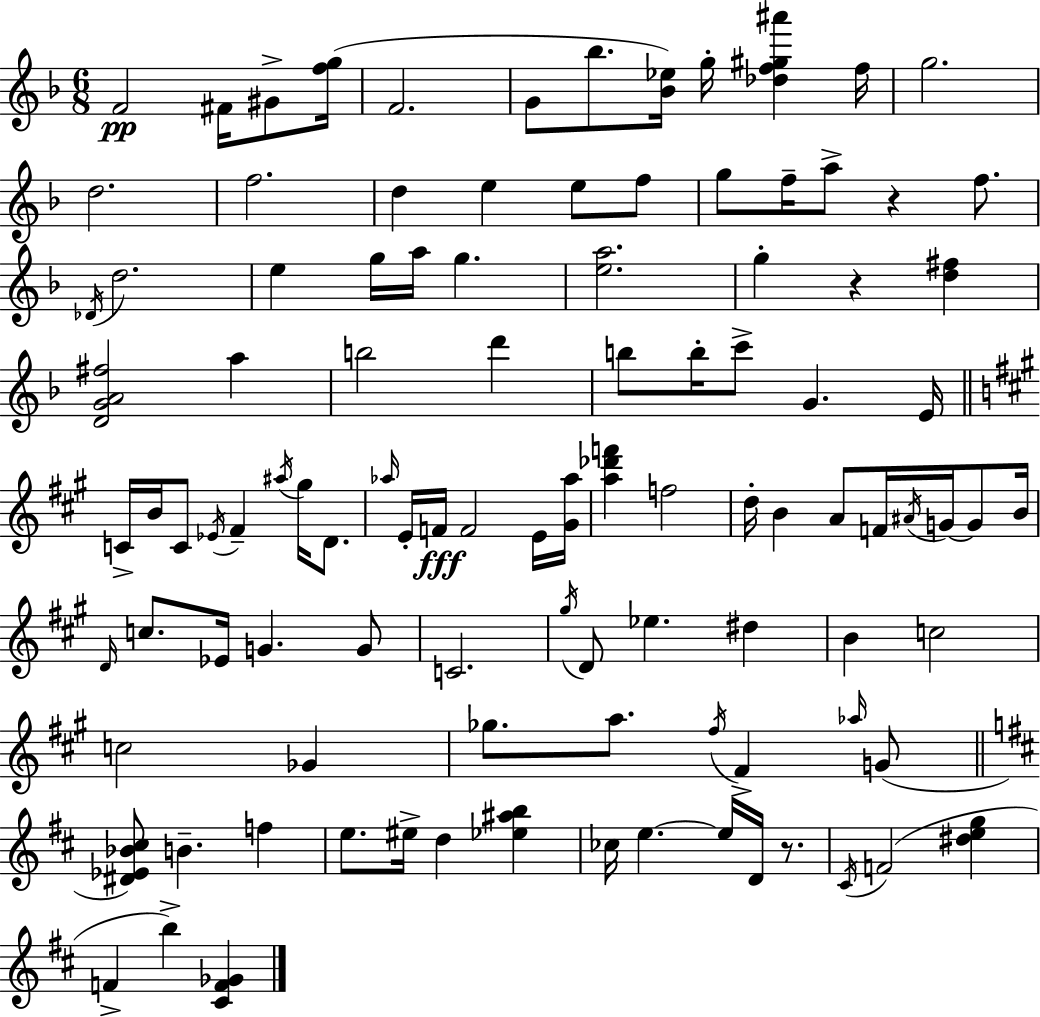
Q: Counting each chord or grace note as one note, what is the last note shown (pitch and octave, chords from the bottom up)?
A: [C#4,F4,Gb4]